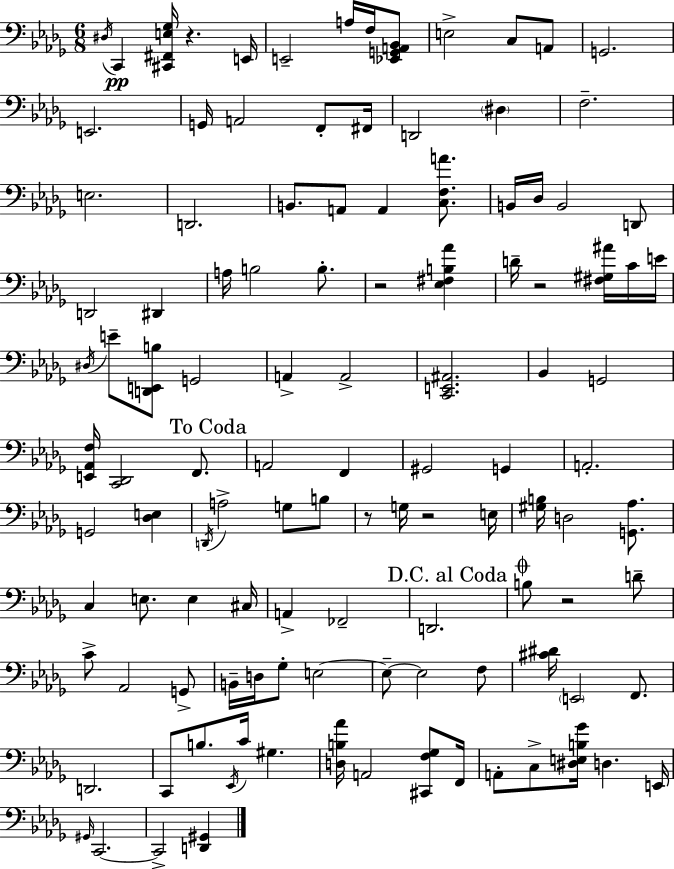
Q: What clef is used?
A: bass